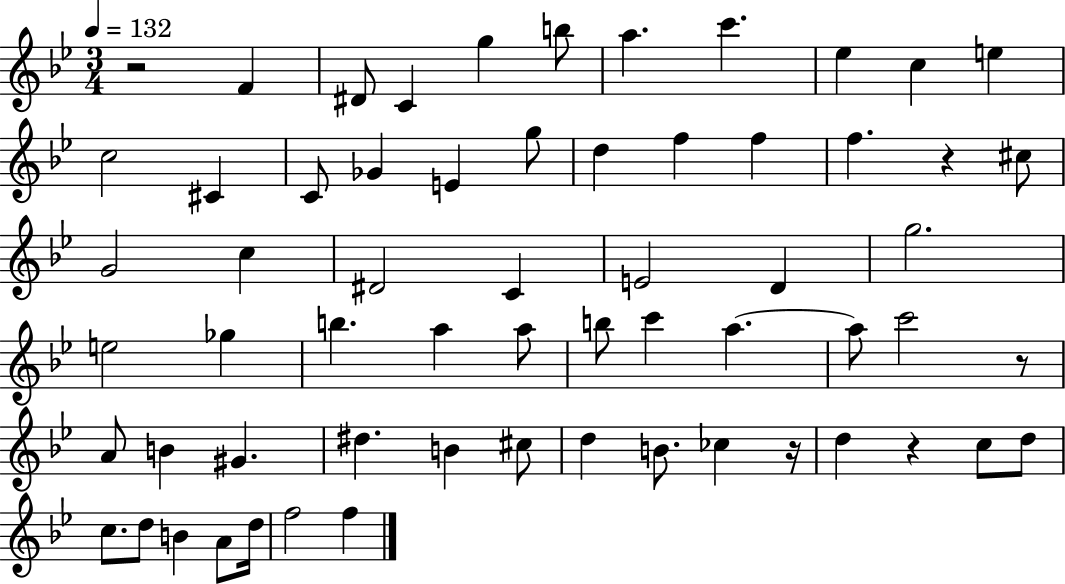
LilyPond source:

{
  \clef treble
  \numericTimeSignature
  \time 3/4
  \key bes \major
  \tempo 4 = 132
  r2 f'4 | dis'8 c'4 g''4 b''8 | a''4. c'''4. | ees''4 c''4 e''4 | \break c''2 cis'4 | c'8 ges'4 e'4 g''8 | d''4 f''4 f''4 | f''4. r4 cis''8 | \break g'2 c''4 | dis'2 c'4 | e'2 d'4 | g''2. | \break e''2 ges''4 | b''4. a''4 a''8 | b''8 c'''4 a''4.~ | a''8 c'''2 r8 | \break a'8 b'4 gis'4. | dis''4. b'4 cis''8 | d''4 b'8. ces''4 r16 | d''4 r4 c''8 d''8 | \break c''8. d''8 b'4 a'8 d''16 | f''2 f''4 | \bar "|."
}